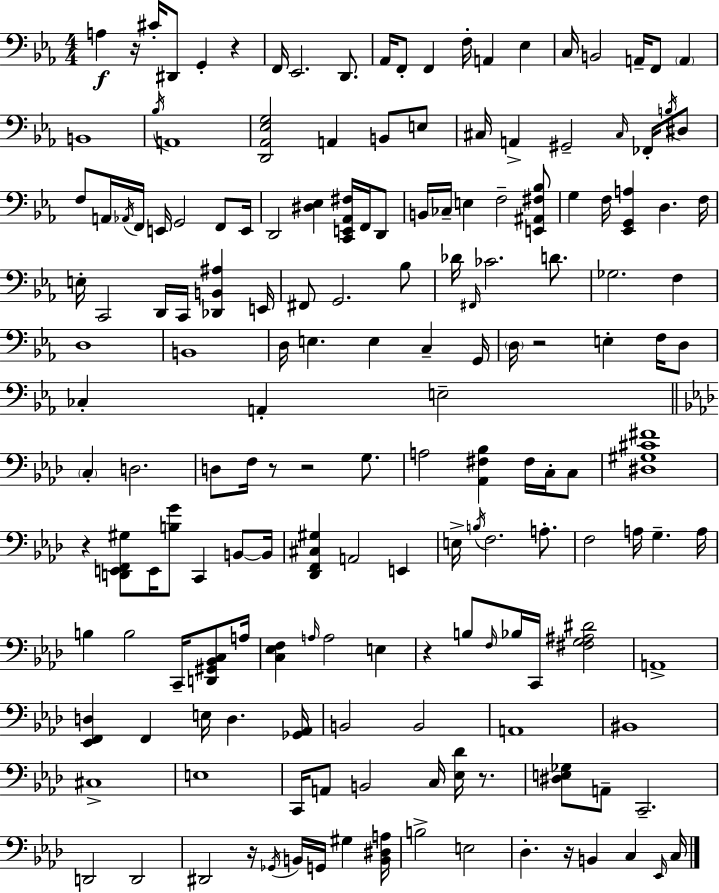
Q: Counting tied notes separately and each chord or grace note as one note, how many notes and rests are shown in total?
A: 171